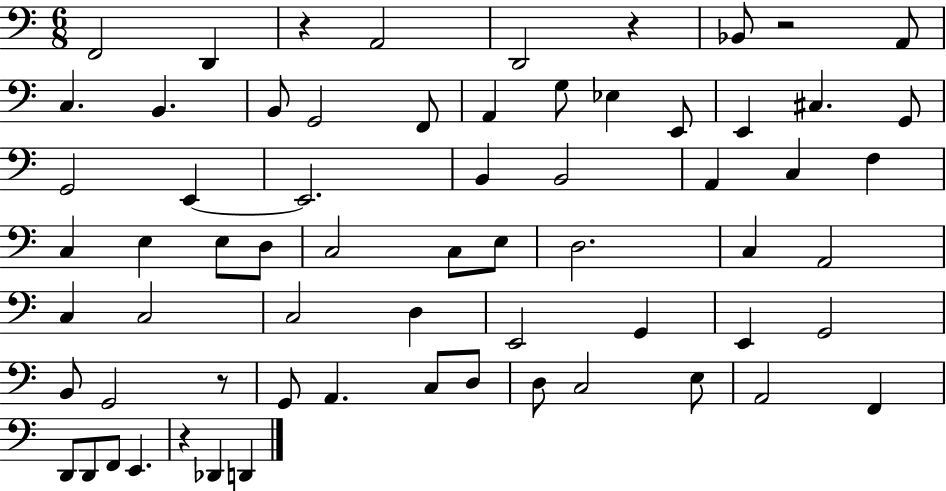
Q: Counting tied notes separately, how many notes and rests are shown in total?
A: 66